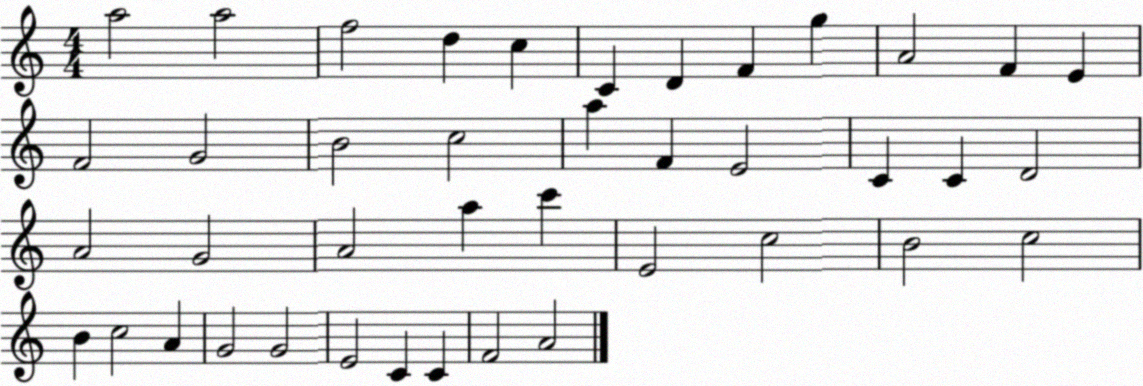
X:1
T:
M:4/4
L:1/8
K:C
a4 a4 | f4 d2 c2 | C2 D2 F2 g2 | A4 F2 E2 |
F4 G4 | B4 c4 | a2 F2 E4 | C2 C2 D4 |
A4 G4 | A4 a2 c'2 | E4 c4 | B4 c4 |
B2 c4 A2 | G4 G4 | E4 C2 C2 | F4 A4 |]